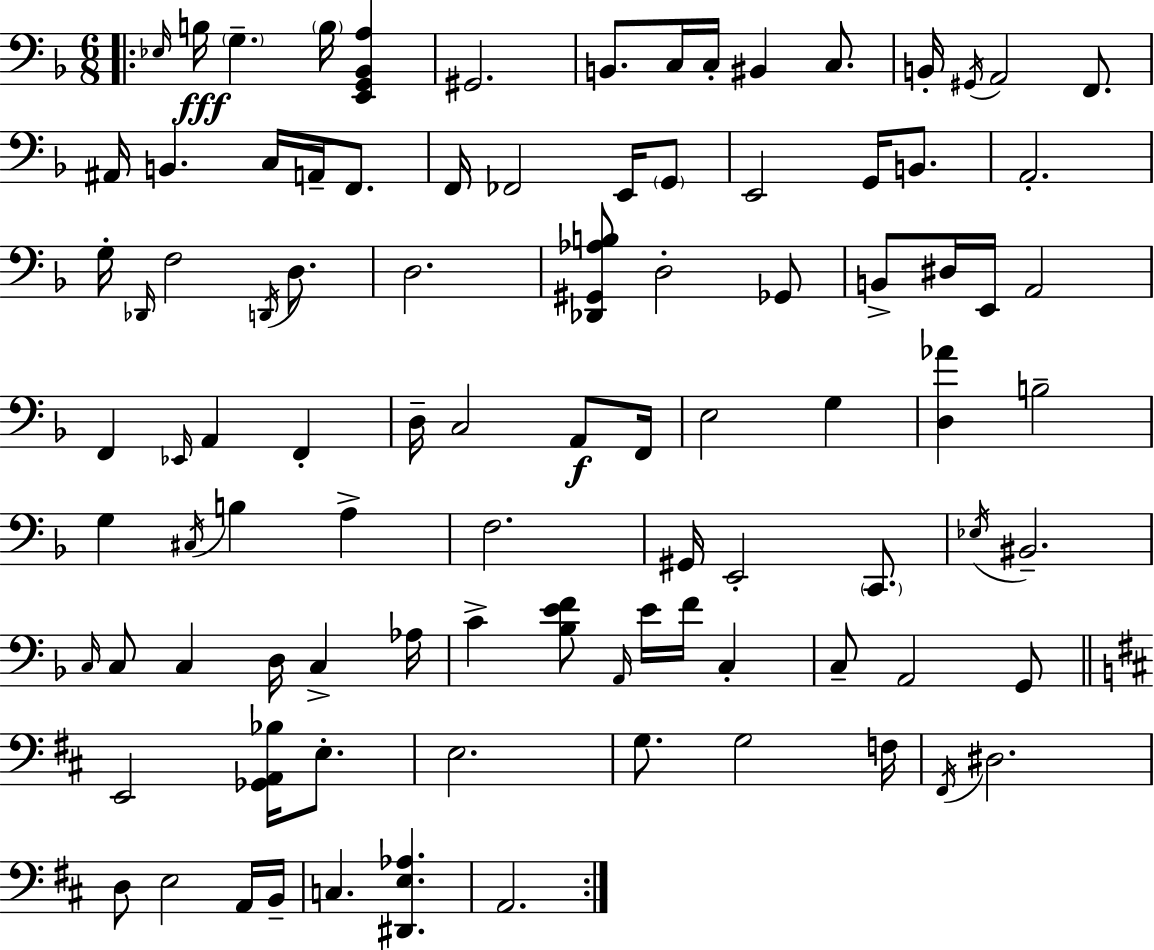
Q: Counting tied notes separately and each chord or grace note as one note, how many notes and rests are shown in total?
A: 94